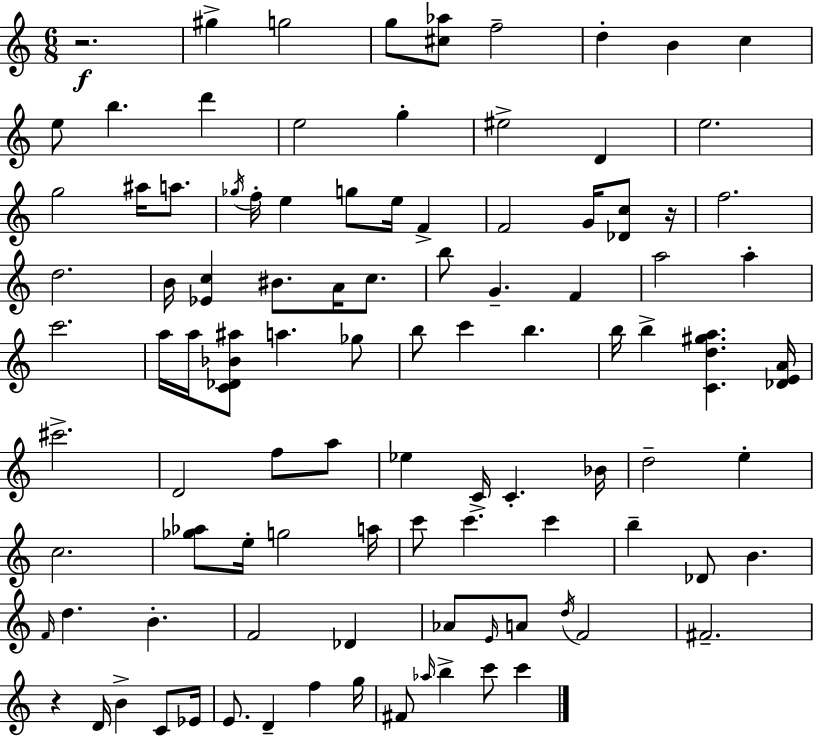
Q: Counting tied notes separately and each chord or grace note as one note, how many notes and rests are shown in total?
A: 101